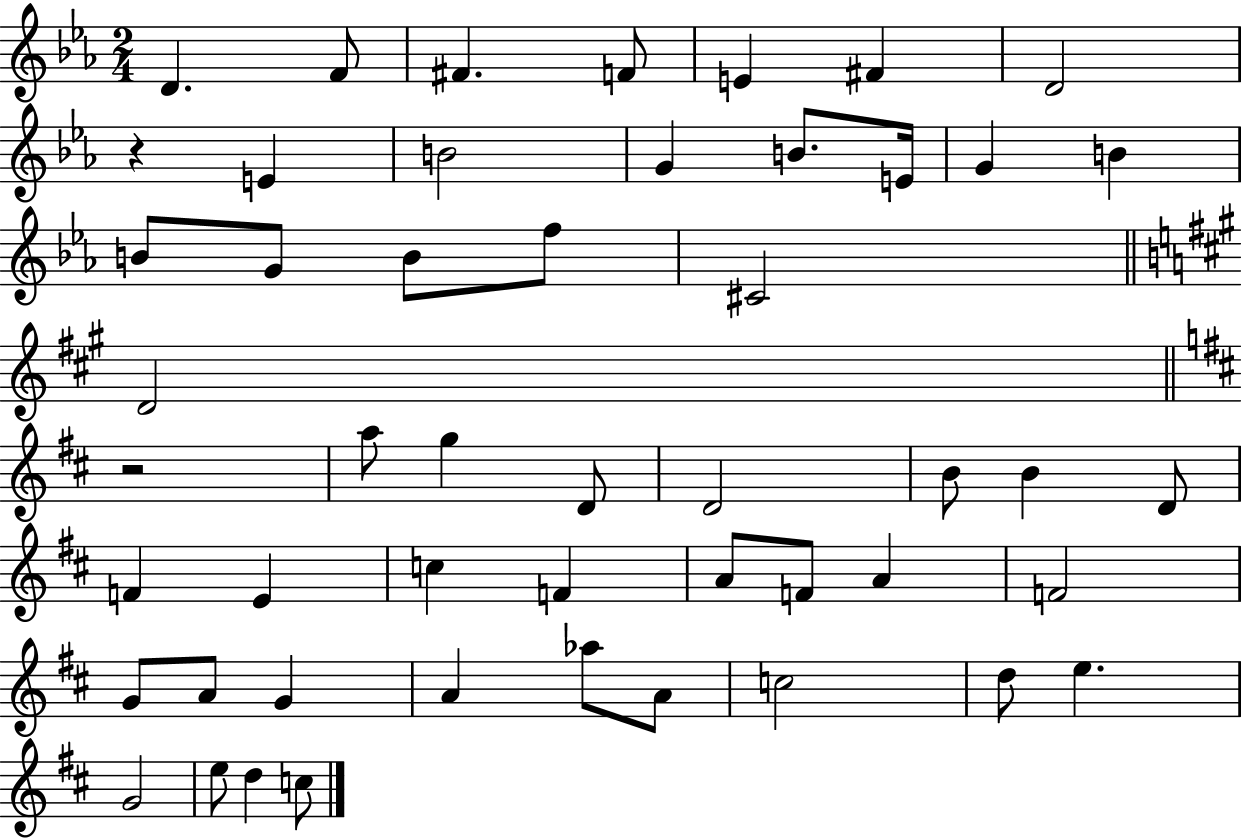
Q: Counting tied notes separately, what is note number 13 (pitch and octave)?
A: G4